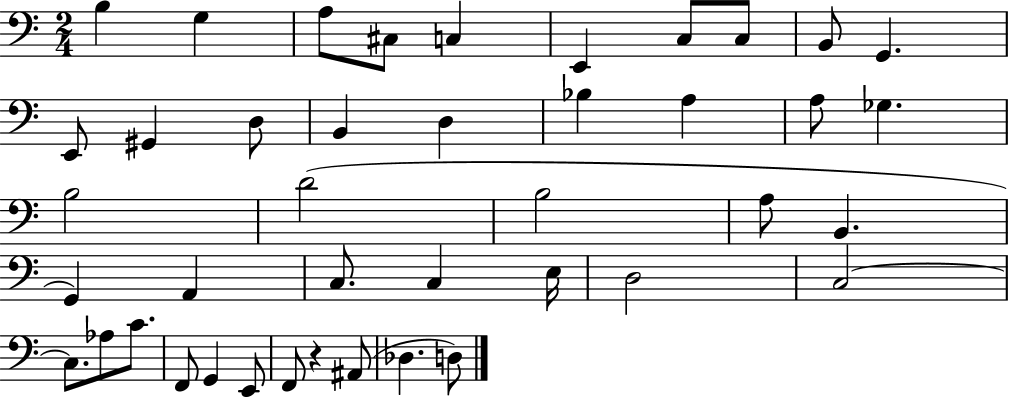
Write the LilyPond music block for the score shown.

{
  \clef bass
  \numericTimeSignature
  \time 2/4
  \key c \major
  b4 g4 | a8 cis8 c4 | e,4 c8 c8 | b,8 g,4. | \break e,8 gis,4 d8 | b,4 d4 | bes4 a4 | a8 ges4. | \break b2 | d'2( | b2 | a8 b,4. | \break g,4) a,4 | c8. c4 e16 | d2 | c2~ | \break c8. aes8 c'8. | f,8 g,4 e,8 | f,8 r4 ais,8( | des4. d8) | \break \bar "|."
}